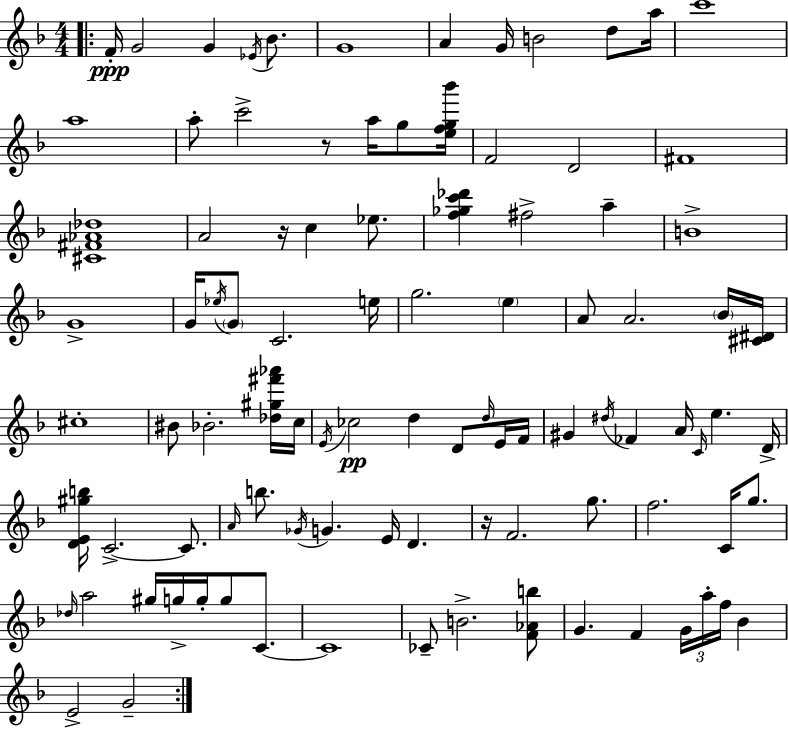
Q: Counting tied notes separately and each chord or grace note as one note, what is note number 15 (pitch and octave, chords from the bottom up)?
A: C6